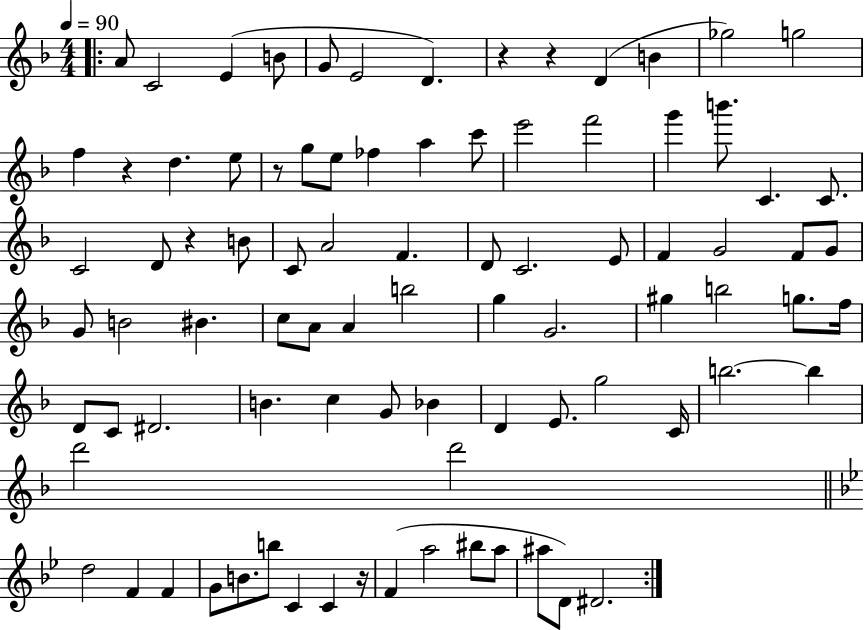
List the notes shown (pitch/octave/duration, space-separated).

A4/e C4/h E4/q B4/e G4/e E4/h D4/q. R/q R/q D4/q B4/q Gb5/h G5/h F5/q R/q D5/q. E5/e R/e G5/e E5/e Fb5/q A5/q C6/e E6/h F6/h G6/q B6/e. C4/q. C4/e. C4/h D4/e R/q B4/e C4/e A4/h F4/q. D4/e C4/h. E4/e F4/q G4/h F4/e G4/e G4/e B4/h B#4/q. C5/e A4/e A4/q B5/h G5/q G4/h. G#5/q B5/h G5/e. F5/s D4/e C4/e D#4/h. B4/q. C5/q G4/e Bb4/q D4/q E4/e. G5/h C4/s B5/h. B5/q D6/h D6/h D5/h F4/q F4/q G4/e B4/e. B5/e C4/q C4/q R/s F4/q A5/h B#5/e A5/e A#5/e D4/e D#4/h.